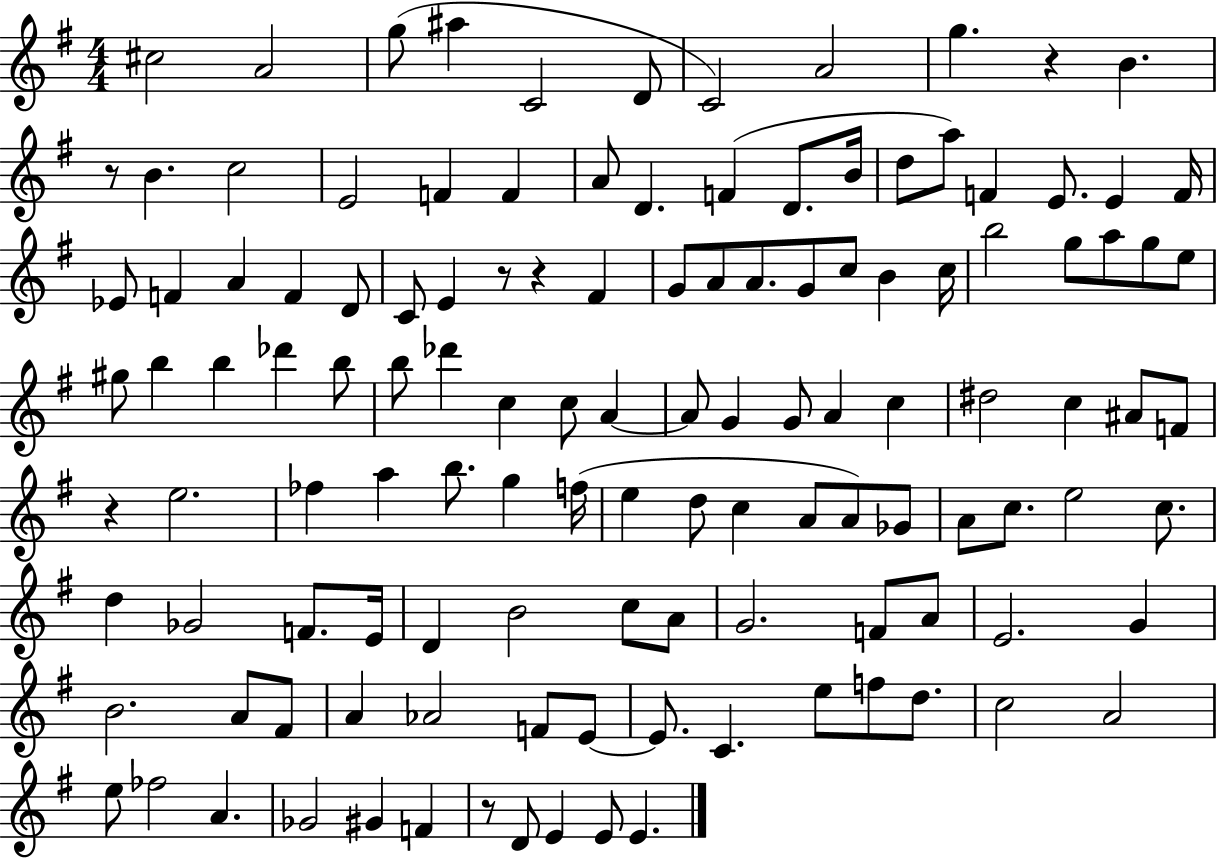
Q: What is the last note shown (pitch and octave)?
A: E4